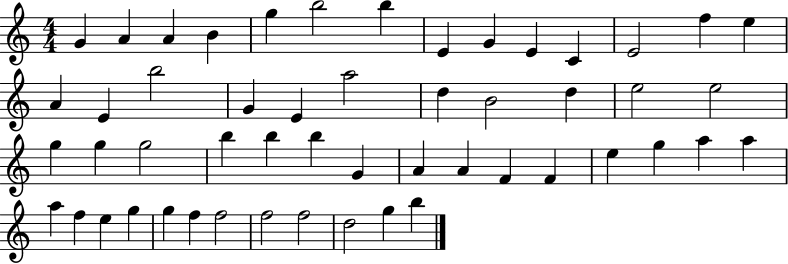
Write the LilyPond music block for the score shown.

{
  \clef treble
  \numericTimeSignature
  \time 4/4
  \key c \major
  g'4 a'4 a'4 b'4 | g''4 b''2 b''4 | e'4 g'4 e'4 c'4 | e'2 f''4 e''4 | \break a'4 e'4 b''2 | g'4 e'4 a''2 | d''4 b'2 d''4 | e''2 e''2 | \break g''4 g''4 g''2 | b''4 b''4 b''4 g'4 | a'4 a'4 f'4 f'4 | e''4 g''4 a''4 a''4 | \break a''4 f''4 e''4 g''4 | g''4 f''4 f''2 | f''2 f''2 | d''2 g''4 b''4 | \break \bar "|."
}